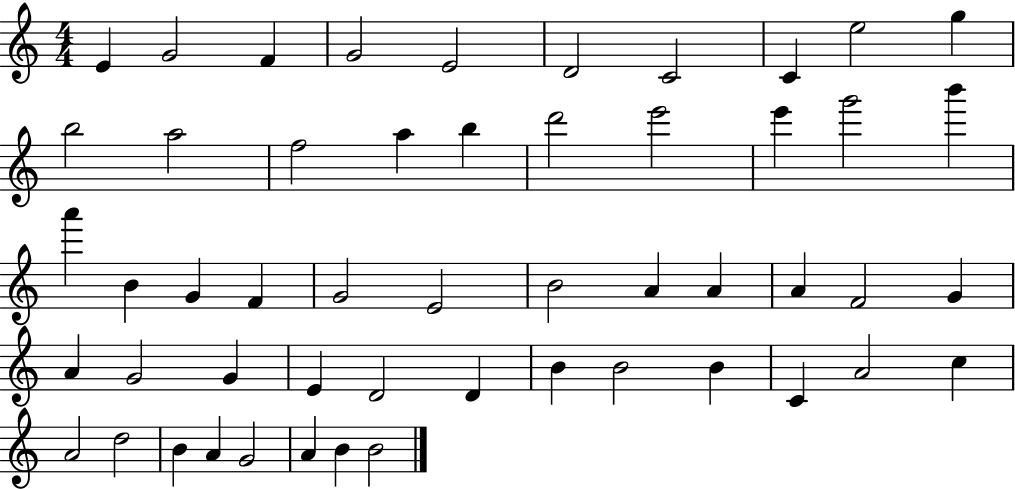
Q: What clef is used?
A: treble